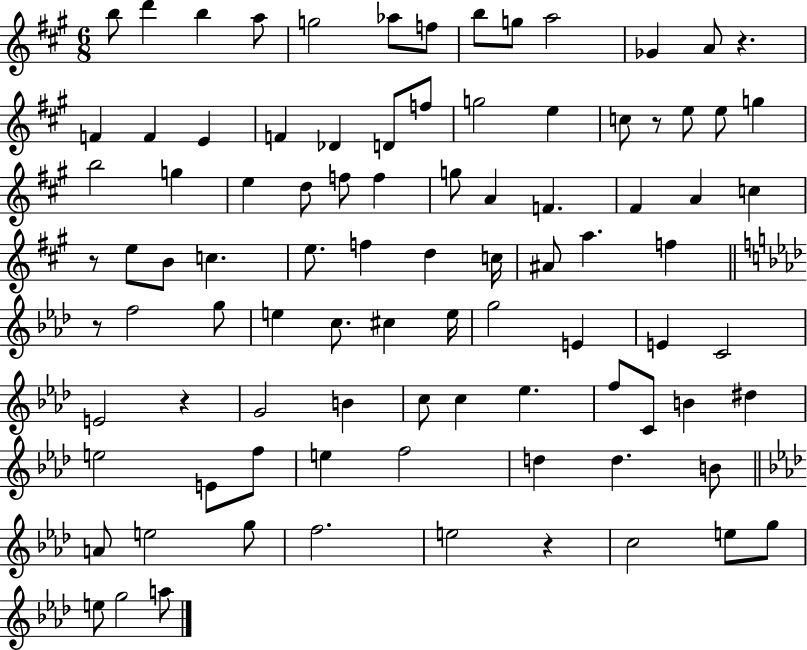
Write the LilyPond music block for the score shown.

{
  \clef treble
  \numericTimeSignature
  \time 6/8
  \key a \major
  b''8 d'''4 b''4 a''8 | g''2 aes''8 f''8 | b''8 g''8 a''2 | ges'4 a'8 r4. | \break f'4 f'4 e'4 | f'4 des'4 d'8 f''8 | g''2 e''4 | c''8 r8 e''8 e''8 g''4 | \break b''2 g''4 | e''4 d''8 f''8 f''4 | g''8 a'4 f'4. | fis'4 a'4 c''4 | \break r8 e''8 b'8 c''4. | e''8. f''4 d''4 c''16 | ais'8 a''4. f''4 | \bar "||" \break \key aes \major r8 f''2 g''8 | e''4 c''8. cis''4 e''16 | g''2 e'4 | e'4 c'2 | \break e'2 r4 | g'2 b'4 | c''8 c''4 ees''4. | f''8 c'8 b'4 dis''4 | \break e''2 e'8 f''8 | e''4 f''2 | d''4 d''4. b'8 | \bar "||" \break \key f \minor a'8 e''2 g''8 | f''2. | e''2 r4 | c''2 e''8 g''8 | \break e''8 g''2 a''8 | \bar "|."
}